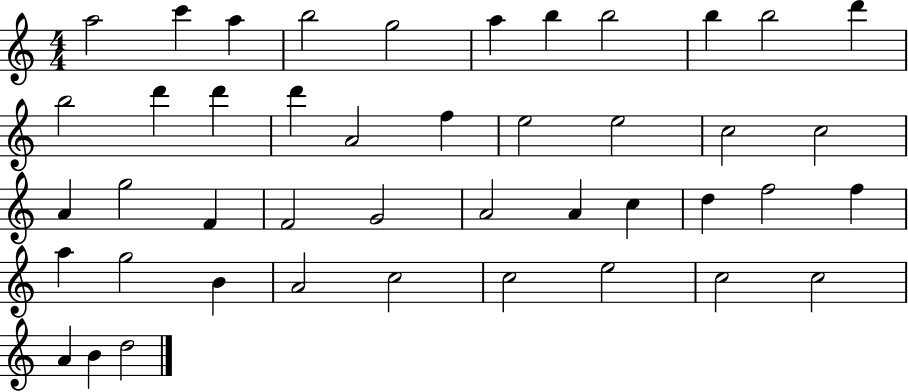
A5/h C6/q A5/q B5/h G5/h A5/q B5/q B5/h B5/q B5/h D6/q B5/h D6/q D6/q D6/q A4/h F5/q E5/h E5/h C5/h C5/h A4/q G5/h F4/q F4/h G4/h A4/h A4/q C5/q D5/q F5/h F5/q A5/q G5/h B4/q A4/h C5/h C5/h E5/h C5/h C5/h A4/q B4/q D5/h